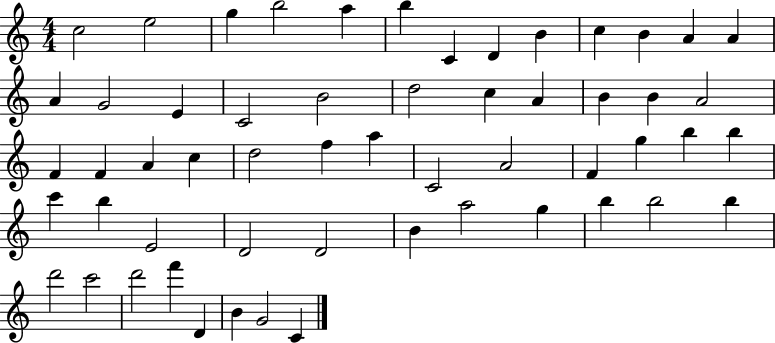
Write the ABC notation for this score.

X:1
T:
M:4/4
L:1/8
K:C
c4 e4 | g2 b4 a2 | b2 C2 D2 B2 | c2 B2 A2 A2 |
A2 G4 E2 | C4 B4 | d4 c2 A2 | B2 B2 A4 |
F2 F2 A2 c2 | d4 f2 a2 | C4 A4 | F2 g2 b2 b2 |
c'2 b2 E4 | D4 D4 | B2 a4 g2 | b2 b4 b2 |
d'4 c'4 | d'4 f'2 D2 | B2 G4 C2 |]